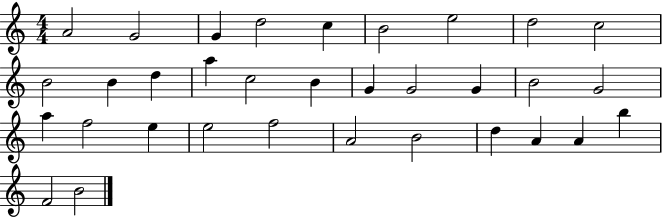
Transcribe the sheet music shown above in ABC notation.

X:1
T:
M:4/4
L:1/8
K:C
A4 G4 | G2 d4 c2 | B4 e4 | d4 c4 |
B4 B2 d2 | a2 c4 B2 | G2 G4 G2 | B4 G4 |
a2 f4 e2 | e4 f4 | A4 B4 | d2 A2 A2 b2 |
F4 B4 |]